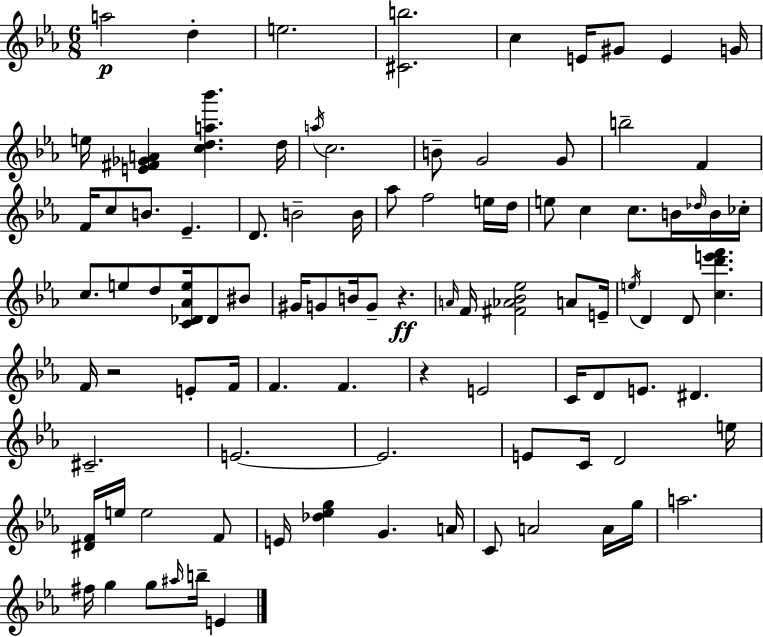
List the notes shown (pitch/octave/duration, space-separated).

A5/h D5/q E5/h. [C#4,B5]/h. C5/q E4/s G#4/e E4/q G4/s E5/s [E4,F#4,Gb4,A4]/q [C5,D5,A5,Bb6]/q. D5/s {A5/s} C5/h. B4/e G4/h G4/e B5/h F4/q F4/s C5/e B4/e. Eb4/q. D4/e. B4/h B4/s Ab5/e F5/h E5/s D5/s E5/e C5/q C5/e. B4/s {Db5/s} B4/s Cb5/s C5/e. E5/e D5/e [C4,Db4,Ab4,E5]/s Db4/e B#4/e G#4/s G4/e B4/s G4/e R/q. {A4/s} F4/s [F#4,Ab4,Bb4,Eb5]/h A4/e E4/s {E5/s} D4/q D4/e [C5,D6,E6,F6]/q. F4/s R/h E4/e F4/s F4/q. F4/q. R/q E4/h C4/s D4/e E4/e. D#4/q. C#4/h. E4/h. E4/h. E4/e C4/s D4/h E5/s [D#4,F4]/s E5/s E5/h F4/e E4/s [Db5,Eb5,G5]/q G4/q. A4/s C4/e A4/h A4/s G5/s A5/h. F#5/s G5/q G5/e {A#5/s} B5/s E4/q